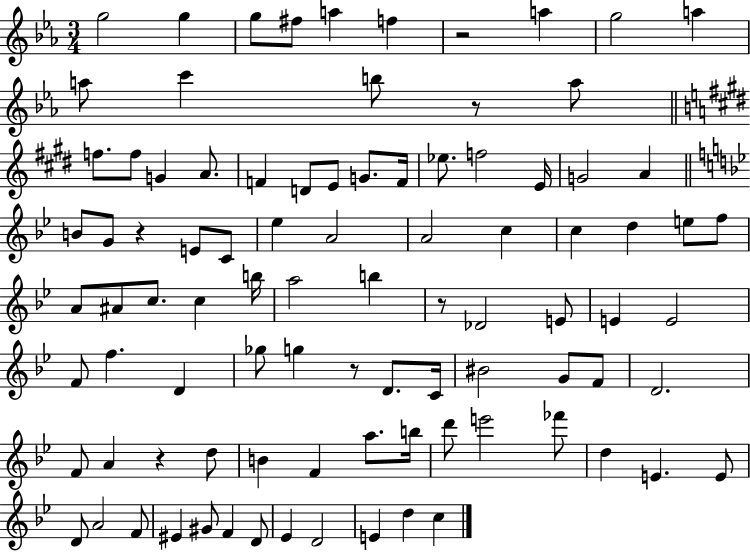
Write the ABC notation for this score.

X:1
T:
M:3/4
L:1/8
K:Eb
g4 g2 | g ^f =a2 =f2 | z4 =a2 | g4 =a2 |
=a c'2 =b z =a ||
K:E
=f3/2 =f =G2 A3/2 | =F2 =D E =G3/2 =F/2 | _e3/2 =f4 =E/2 | =G4 A2 ||
K:Bb
=B G z2 =E C | e2 A4 | A4 c2 | c2 d2 =e f |
A ^A c3/2 c2 =b/2 | a4 =b2 | z _D4 =E | =E2 =E4 |
F f3 D2 | _g =g2 z D3/2 C/2 | ^B4 G F | D6 |
F A2 z2 d | =B2 F2 a3/2 =b/2 | d' =e'4 _f' | d2 =E3 =E |
D A4 F | ^E2 ^G F2 D | E2 D4 | =E2 d2 c2 |]